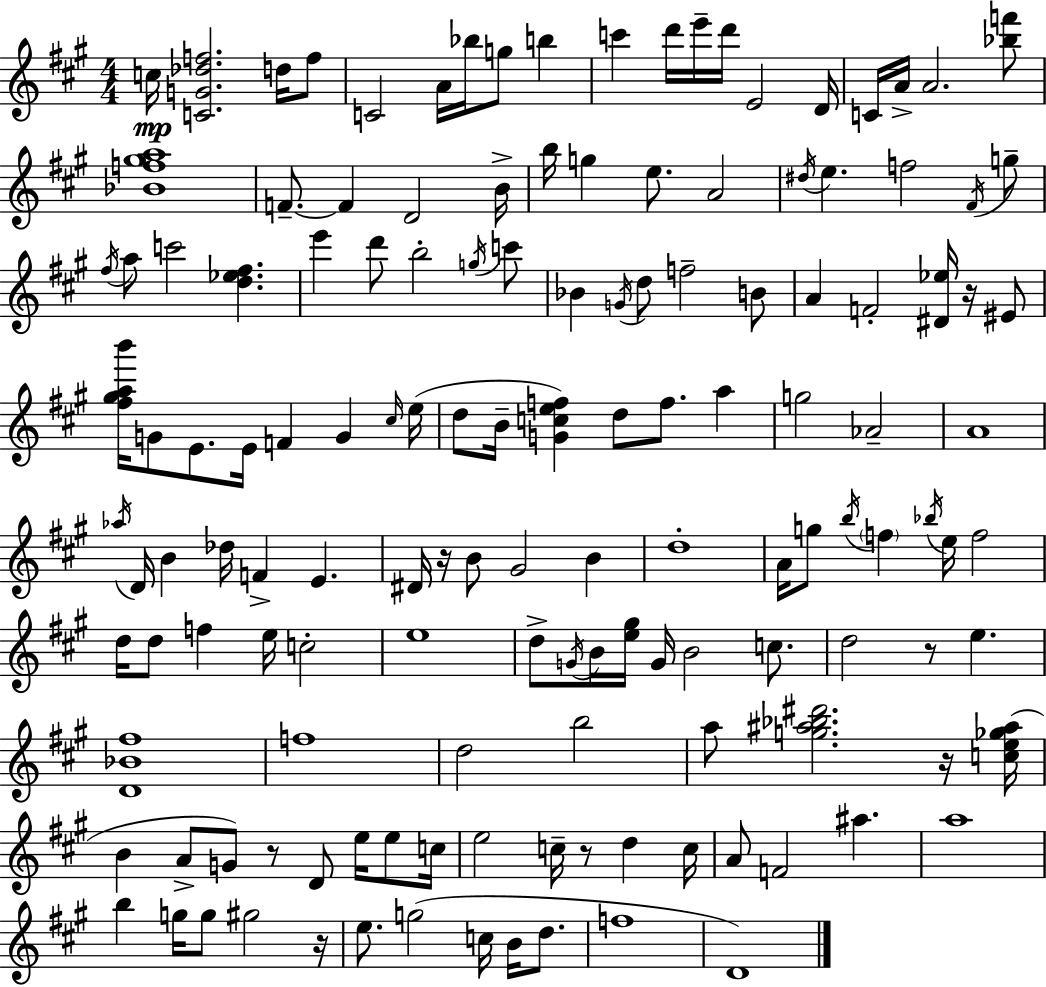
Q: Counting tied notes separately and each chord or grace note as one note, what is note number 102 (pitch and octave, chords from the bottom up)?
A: [D4,Bb4,F#5]